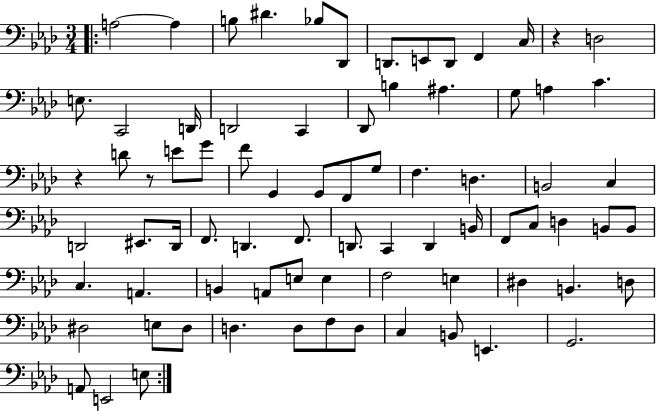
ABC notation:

X:1
T:
M:3/4
L:1/8
K:Ab clef=bass
|: =A,4- =A,2 | =B, ^D3 _B, _D,, | =D,,3/2 =E,, =D,, F,,2 C,/2 | z2 =D,4 |
=E,3/2 C,,4 =D,,/2 | =D,,4 C,,2 | D,, =B,2 ^A,3 | G, =A,2 C3 |
z2 =D z =E G | F G,,2 G,, F,, G, | F,3 =D,3 | =B,,4 C,2 |
=D,,4 ^E,,3/2 =D,,/2 | F,,3/2 =D,,3 F,,3/2 | =D,,3/2 C,,2 =D,,2 =B,,/2 | F,, C, =D,2 =B,, =B,, |
C,3 =A,,3 | =B,,2 =A,, =E, =E,2 | F,4 =E,2 | ^D,2 =B,,3 =D, |
^D,4 =E, ^D, | =D,3 =D, F, =D, | C,2 =B,, =E,,3 | G,,6 |
=A,, =E,,4 =E, :|